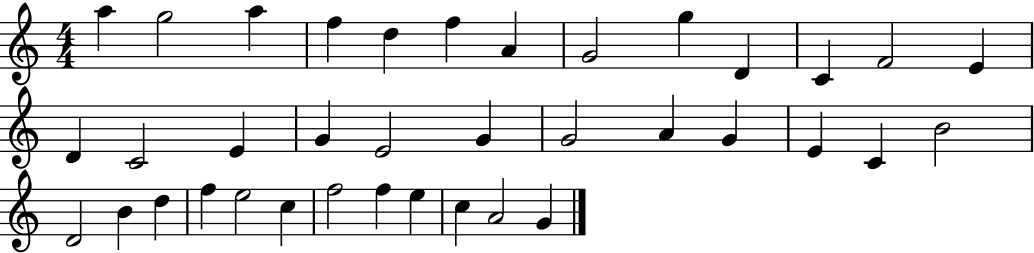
{
  \clef treble
  \numericTimeSignature
  \time 4/4
  \key c \major
  a''4 g''2 a''4 | f''4 d''4 f''4 a'4 | g'2 g''4 d'4 | c'4 f'2 e'4 | \break d'4 c'2 e'4 | g'4 e'2 g'4 | g'2 a'4 g'4 | e'4 c'4 b'2 | \break d'2 b'4 d''4 | f''4 e''2 c''4 | f''2 f''4 e''4 | c''4 a'2 g'4 | \break \bar "|."
}